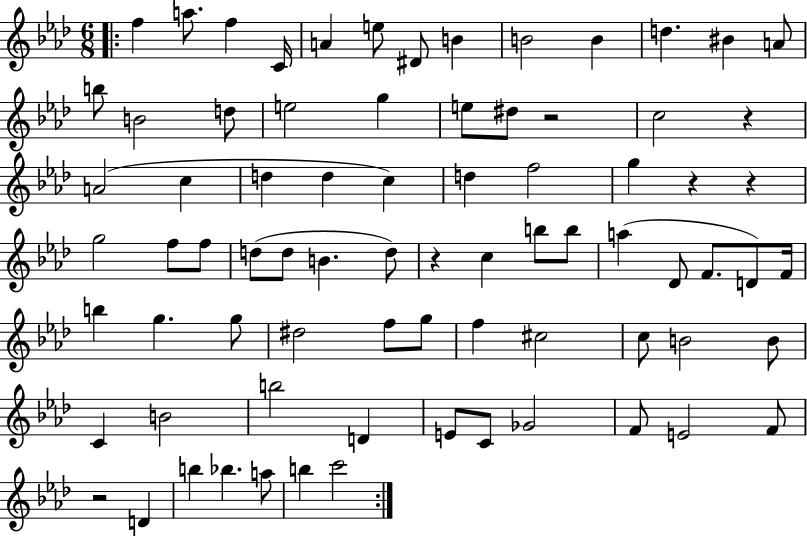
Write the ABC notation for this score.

X:1
T:
M:6/8
L:1/8
K:Ab
|: f2 =a3/2 f2 C/2 | =A2 =e ^D =B2 | =B4 =B2 | =d3 ^B2 =A |
=b =B4 =d | =e4 g2 | =e ^d z4 | c4 z2 |
(=A4 c2 | =d2 =d2 c2) | =d2 f4 | g2 z2 z2 |
g4 f f | (=d =d =B3 =d) | z2 c2 =b =b | (=a2 D F3/2 =D) F/2 |
=b2 g3 g | ^d4 f g | f2 ^c4 | c =B4 =B |
C2 =B4 | =b4 =D2 | =E C _G4 | F =E4 F |
z4 =D2 | =b2 _b3 =a | =b2 c'4 :|